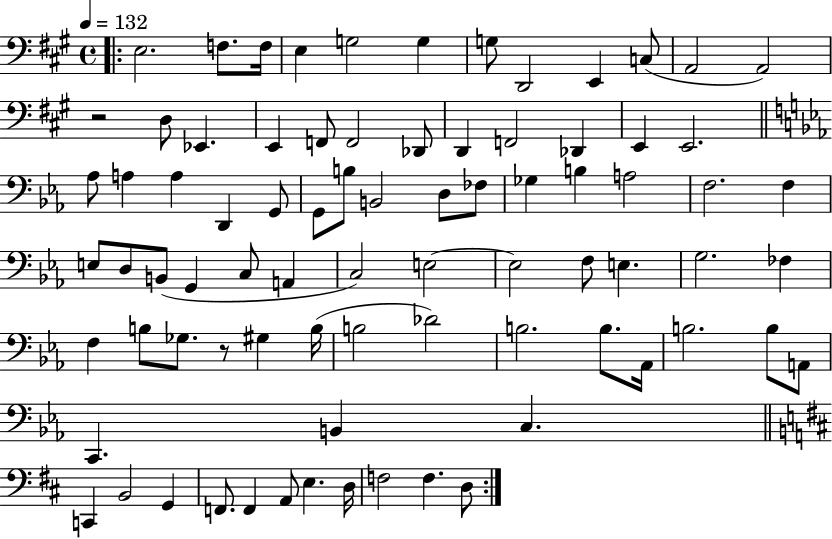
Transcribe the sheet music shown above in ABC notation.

X:1
T:
M:C
L:1/8
Q:1/4=132
K:A clef=bass
|: E,6 =F,3/2 =F,/2 | E,2 =G,4 =G,2 | =G, D,,4 E,,2 (=C, | A,,4 A,,4) |
z4 D, _E,,3 | E,,2 =F,, =F,,4 _D,, | D,,2 =F,,4 _D,,2 | E,,2 E,,6 ||
K:Eb clef=bass
A, =A,2 =A,2 D,,2 G,, | G,, =B, =B,,4 D, _F, | _G,2 =B,2 =A,4 | F,6 F,2 |
=E, D, (=B,, G,,2 C, =A,,2 | C,4) =E,4- | =E,4 F, =E,3 | G,6 _F,2 |
F,2 =B, _G,3/2 z ^G,2 (=B,/2 | =B,4 _D4) | =B,6 =B,3/2 A,,/2 | =B,6 =B, =A,, |
C,,3 =B,,2 C,3 ||
K:D clef=bass
=C,,2 B,,4 G,,2 | =F,,3/2 =F,,2 A,, E,3 D,/2 | =F,4 =F,3 D, :|